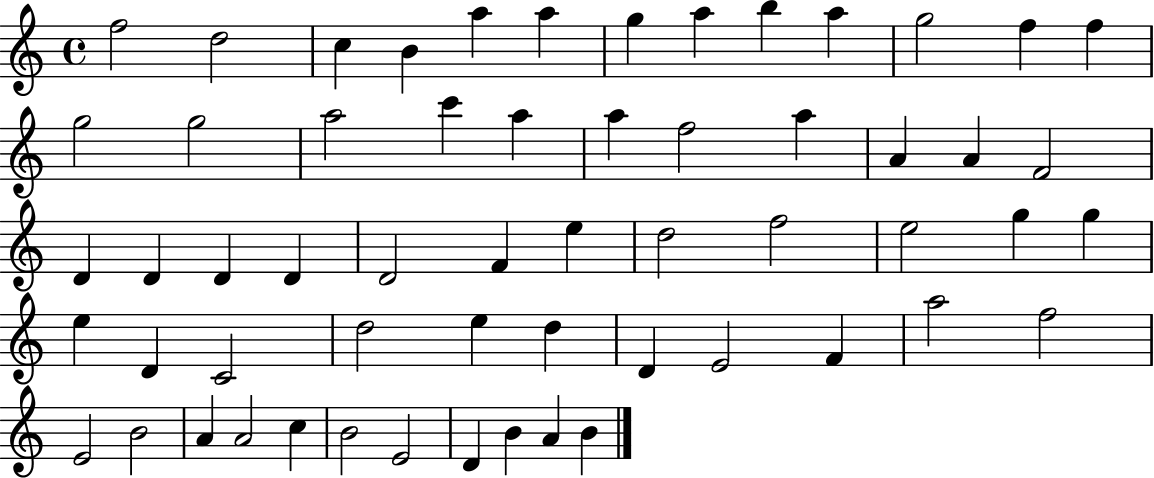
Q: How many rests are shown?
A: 0